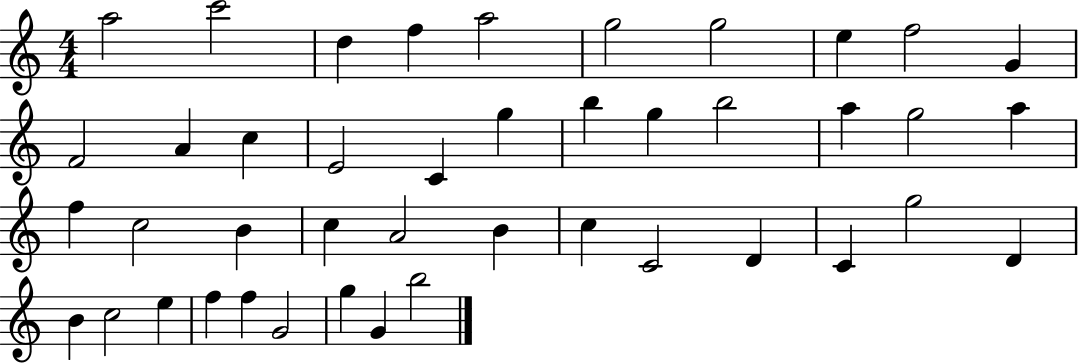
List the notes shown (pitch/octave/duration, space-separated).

A5/h C6/h D5/q F5/q A5/h G5/h G5/h E5/q F5/h G4/q F4/h A4/q C5/q E4/h C4/q G5/q B5/q G5/q B5/h A5/q G5/h A5/q F5/q C5/h B4/q C5/q A4/h B4/q C5/q C4/h D4/q C4/q G5/h D4/q B4/q C5/h E5/q F5/q F5/q G4/h G5/q G4/q B5/h